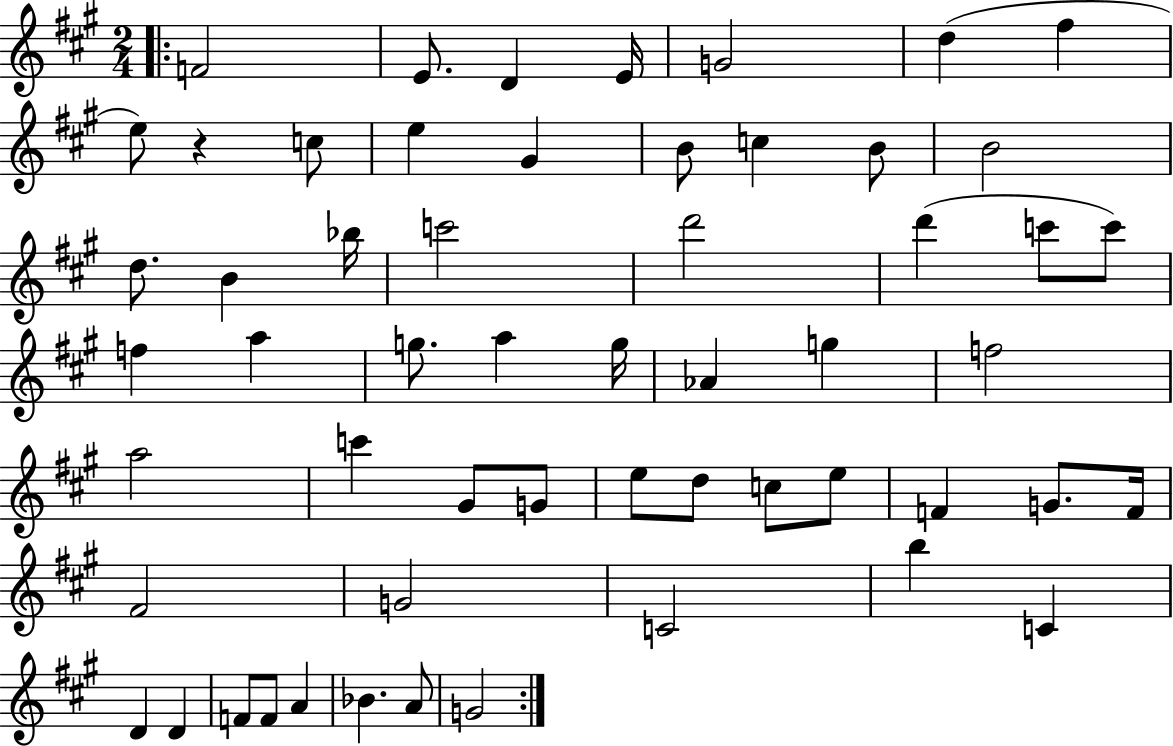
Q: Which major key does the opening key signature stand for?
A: A major